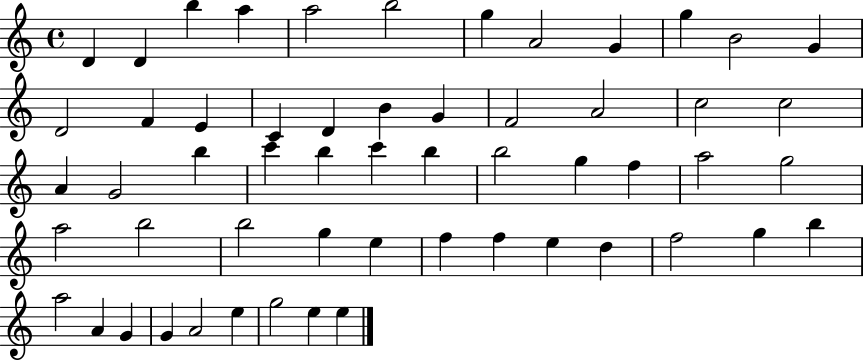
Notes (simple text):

D4/q D4/q B5/q A5/q A5/h B5/h G5/q A4/h G4/q G5/q B4/h G4/q D4/h F4/q E4/q C4/q D4/q B4/q G4/q F4/h A4/h C5/h C5/h A4/q G4/h B5/q C6/q B5/q C6/q B5/q B5/h G5/q F5/q A5/h G5/h A5/h B5/h B5/h G5/q E5/q F5/q F5/q E5/q D5/q F5/h G5/q B5/q A5/h A4/q G4/q G4/q A4/h E5/q G5/h E5/q E5/q